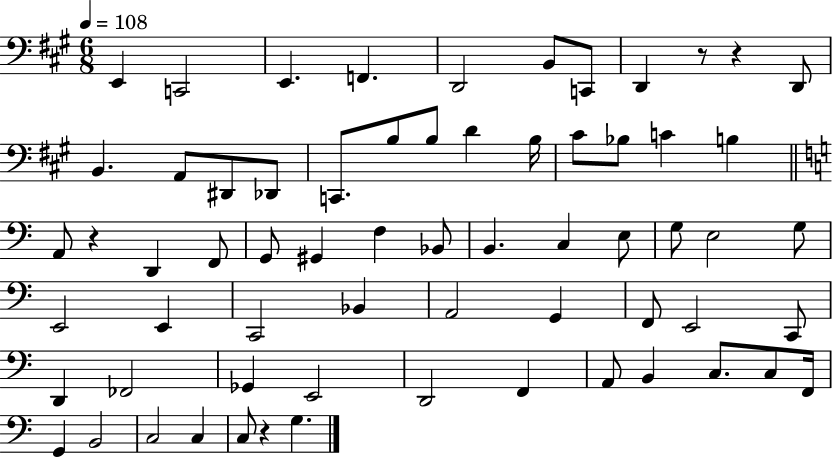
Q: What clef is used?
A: bass